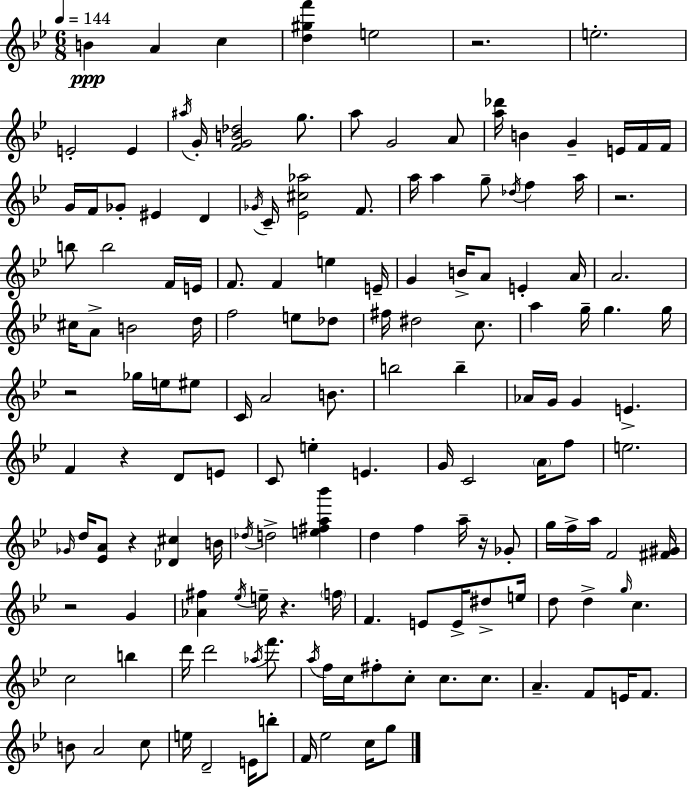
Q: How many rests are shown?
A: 8